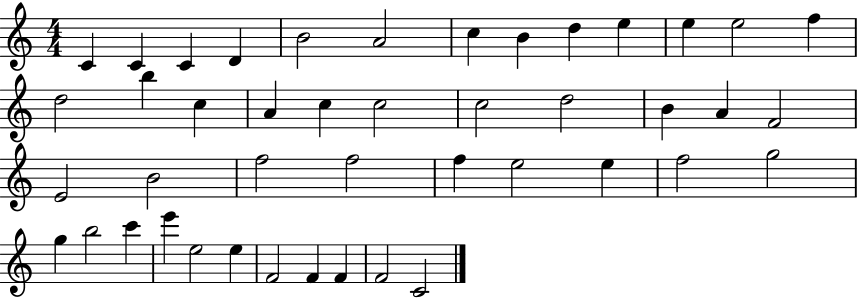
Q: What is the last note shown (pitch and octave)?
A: C4